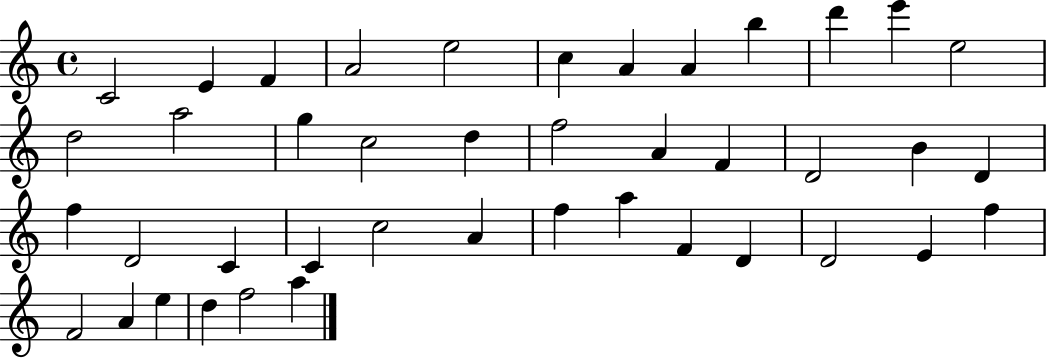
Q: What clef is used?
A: treble